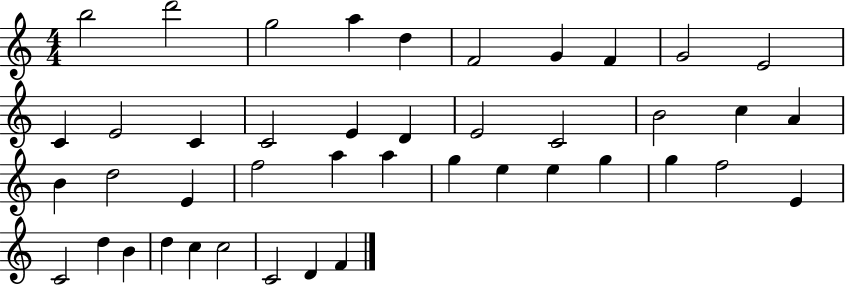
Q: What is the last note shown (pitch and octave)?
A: F4